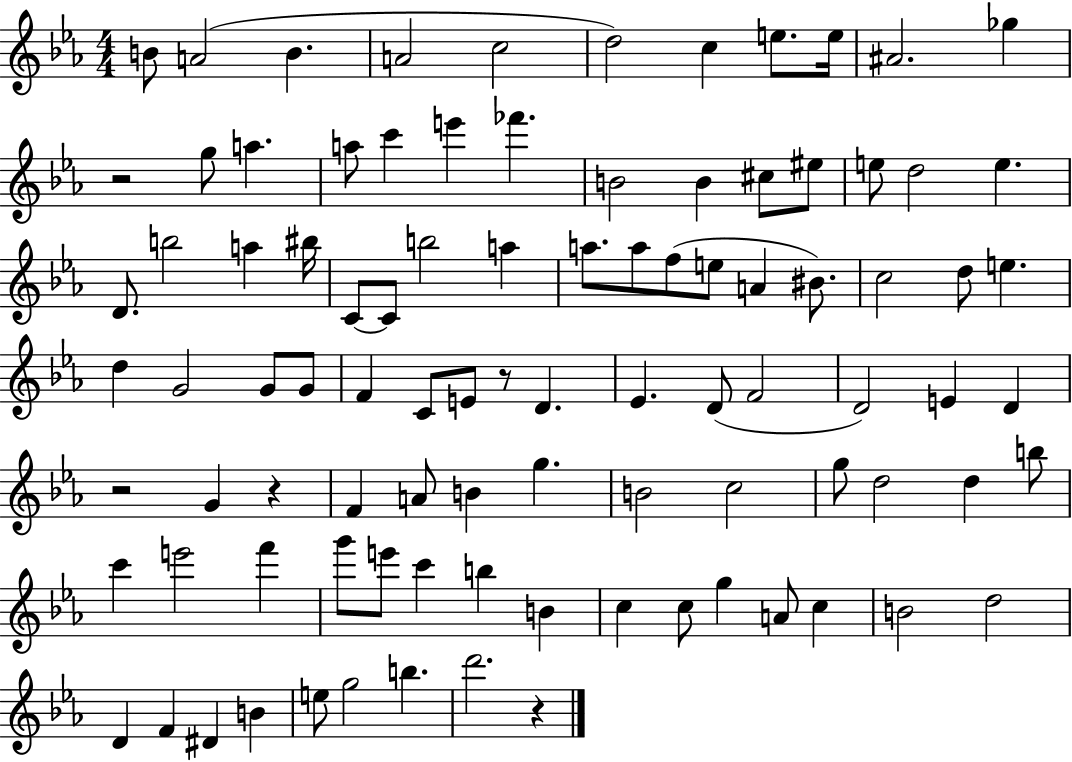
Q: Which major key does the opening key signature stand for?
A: Eb major